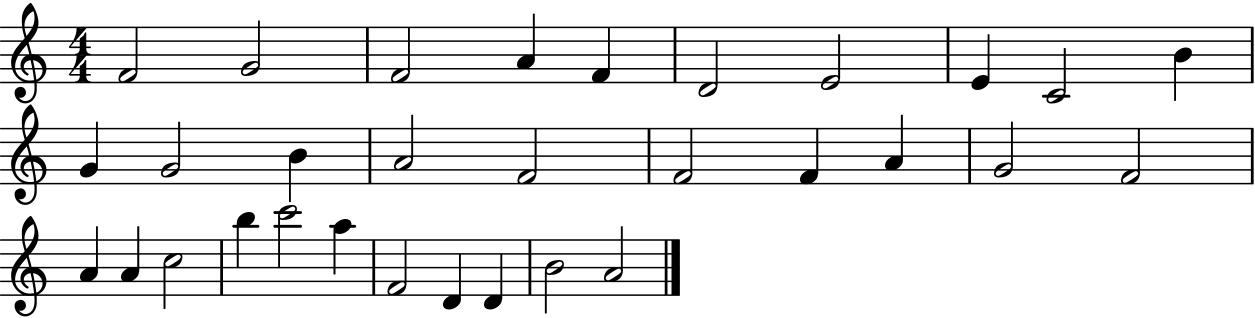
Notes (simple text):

F4/h G4/h F4/h A4/q F4/q D4/h E4/h E4/q C4/h B4/q G4/q G4/h B4/q A4/h F4/h F4/h F4/q A4/q G4/h F4/h A4/q A4/q C5/h B5/q C6/h A5/q F4/h D4/q D4/q B4/h A4/h